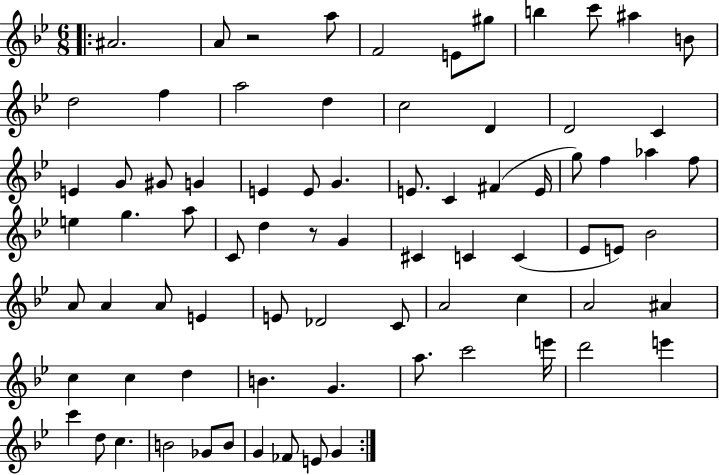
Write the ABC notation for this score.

X:1
T:
M:6/8
L:1/8
K:Bb
|: ^A6 | A z4 a | F4 =E ^g | =b2 c' ^a2 =B |
d4 f2 | a4 d2 | c4 D2 | D4 C2 |
=E2 G ^G =G2 | =E2 =E G3 | =E3/2 C2 (^F2 =E/2 | g) f2 _a2 f |
=e2 g3 a | C d2 z G2 | ^C2 =C2 (=C2 | E =E) B4 |
A A2 A =E2 | =E _D4 C | A4 c2 | A4 ^A2 |
c2 c2 d2 | =B3 G3 | a3/2 c'4 =e'/2 | d'4 =e'2 |
c'2 d c3 | =B4 _G =B | G2 _F =E G2 :|